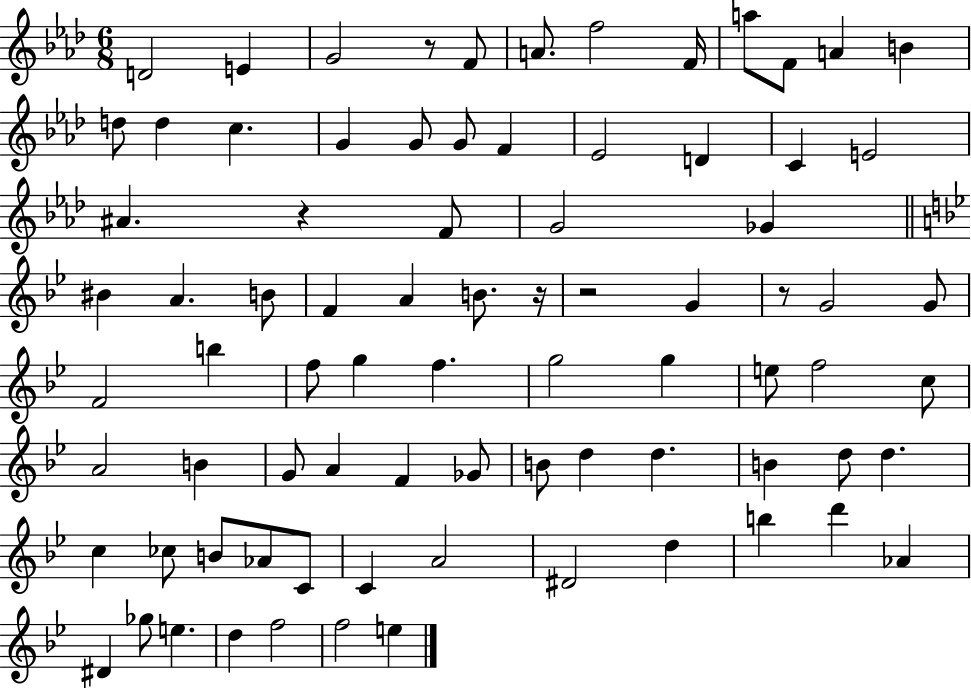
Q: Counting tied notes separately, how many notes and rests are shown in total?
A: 81